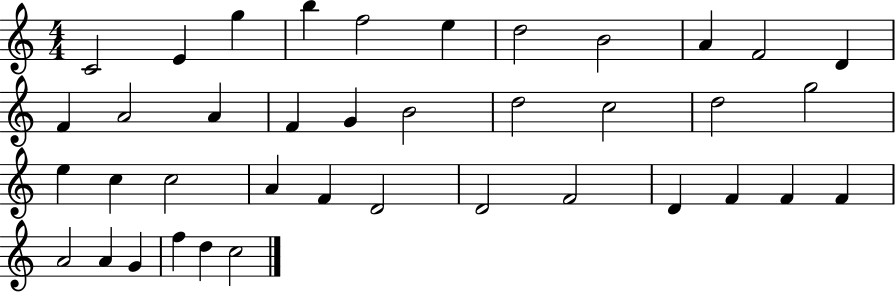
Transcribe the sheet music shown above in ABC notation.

X:1
T:
M:4/4
L:1/8
K:C
C4 E2 g2 | b2 f4 e2 | d4 B4 | A2 F4 D2 |
F2 A4 A2 | F2 G2 B4 | d4 c4 | d4 g4 |
e2 c2 c4 | A2 F2 D4 | D4 F4 | D2 F2 F2 F2 |
A4 A2 G2 | f2 d2 c4 |]